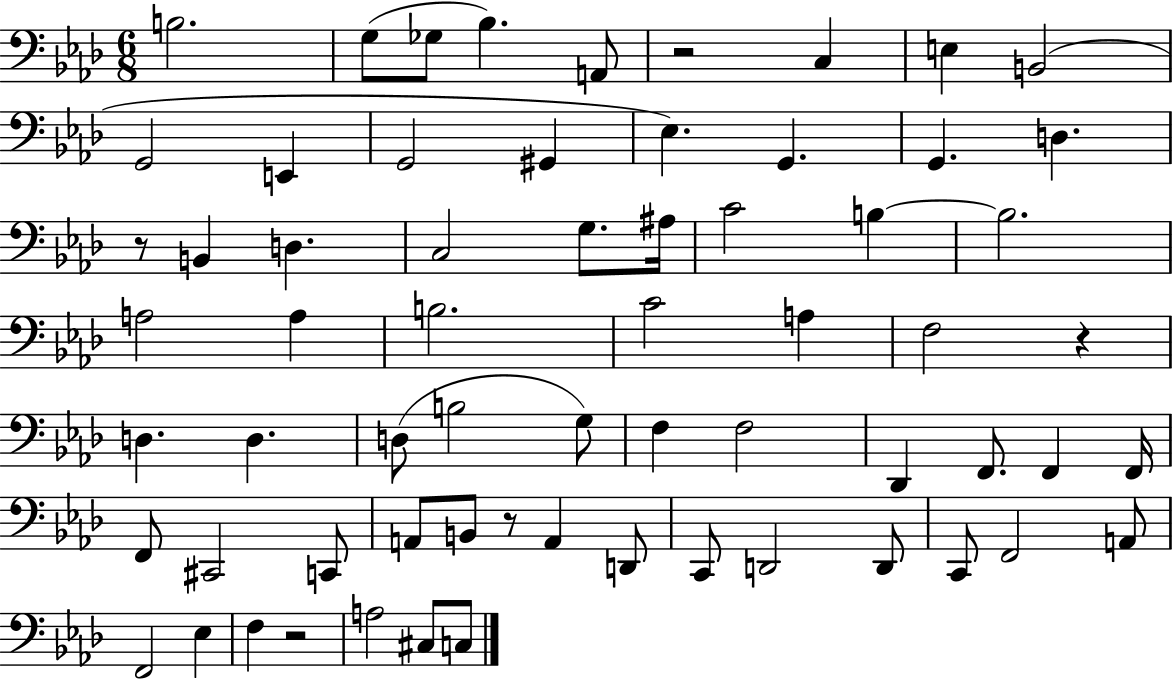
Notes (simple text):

B3/h. G3/e Gb3/e Bb3/q. A2/e R/h C3/q E3/q B2/h G2/h E2/q G2/h G#2/q Eb3/q. G2/q. G2/q. D3/q. R/e B2/q D3/q. C3/h G3/e. A#3/s C4/h B3/q B3/h. A3/h A3/q B3/h. C4/h A3/q F3/h R/q D3/q. D3/q. D3/e B3/h G3/e F3/q F3/h Db2/q F2/e. F2/q F2/s F2/e C#2/h C2/e A2/e B2/e R/e A2/q D2/e C2/e D2/h D2/e C2/e F2/h A2/e F2/h Eb3/q F3/q R/h A3/h C#3/e C3/e